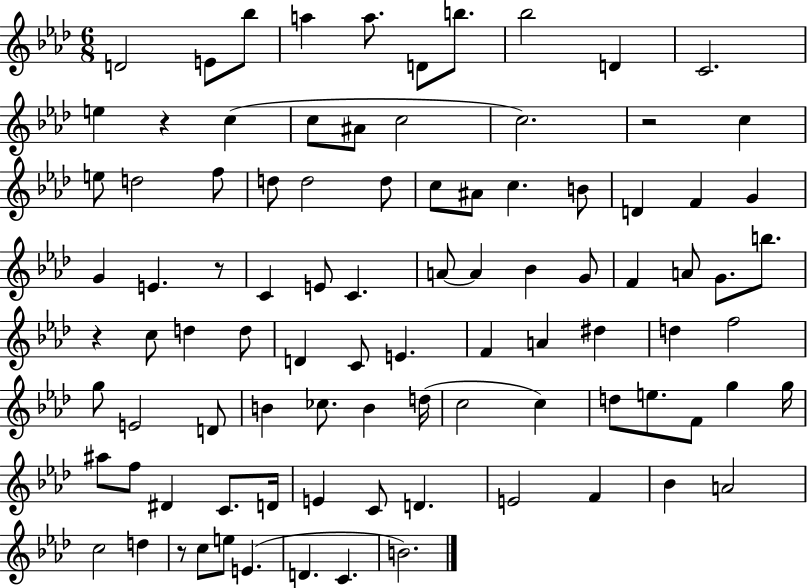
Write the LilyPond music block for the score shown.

{
  \clef treble
  \numericTimeSignature
  \time 6/8
  \key aes \major
  d'2 e'8 bes''8 | a''4 a''8. d'8 b''8. | bes''2 d'4 | c'2. | \break e''4 r4 c''4( | c''8 ais'8 c''2 | c''2.) | r2 c''4 | \break e''8 d''2 f''8 | d''8 d''2 d''8 | c''8 ais'8 c''4. b'8 | d'4 f'4 g'4 | \break g'4 e'4. r8 | c'4 e'8 c'4. | a'8~ a'4 bes'4 g'8 | f'4 a'8 g'8. b''8. | \break r4 c''8 d''4 d''8 | d'4 c'8 e'4. | f'4 a'4 dis''4 | d''4 f''2 | \break g''8 e'2 d'8 | b'4 ces''8. b'4 d''16( | c''2 c''4) | d''8 e''8. f'8 g''4 g''16 | \break ais''8 f''8 dis'4 c'8. d'16 | e'4 c'8 d'4. | e'2 f'4 | bes'4 a'2 | \break c''2 d''4 | r8 c''8 e''8 e'4.( | d'4. c'4. | b'2.) | \break \bar "|."
}